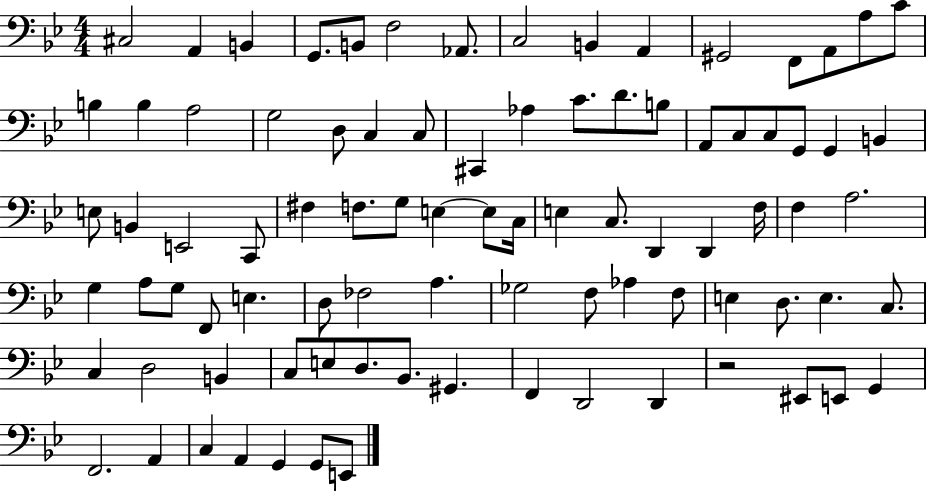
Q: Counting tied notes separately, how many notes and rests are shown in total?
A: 88